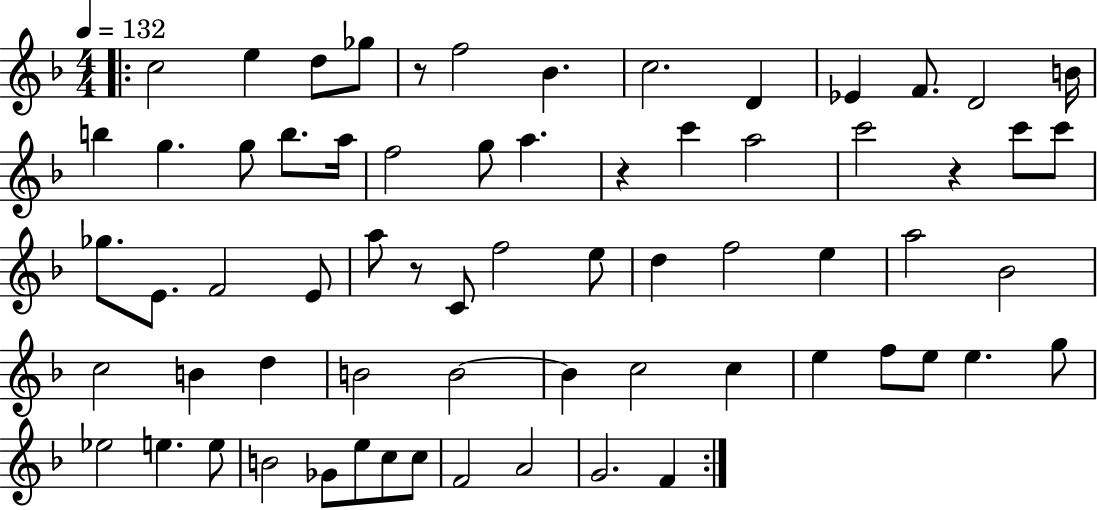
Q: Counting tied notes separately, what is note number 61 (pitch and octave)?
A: A4